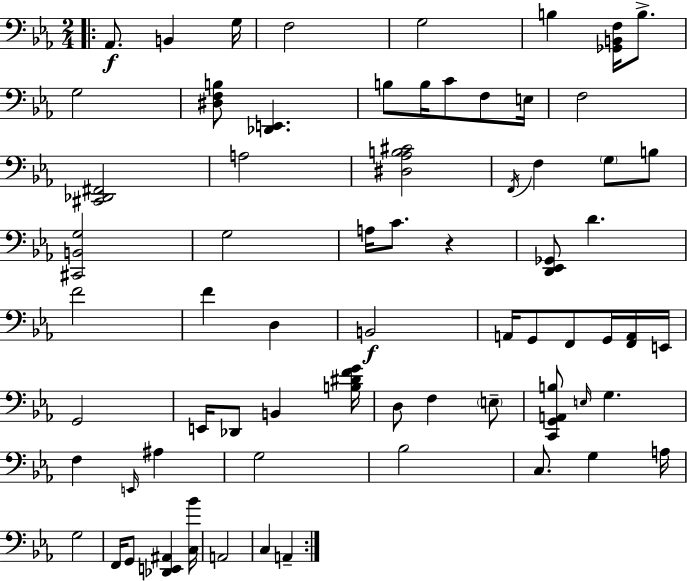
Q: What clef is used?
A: bass